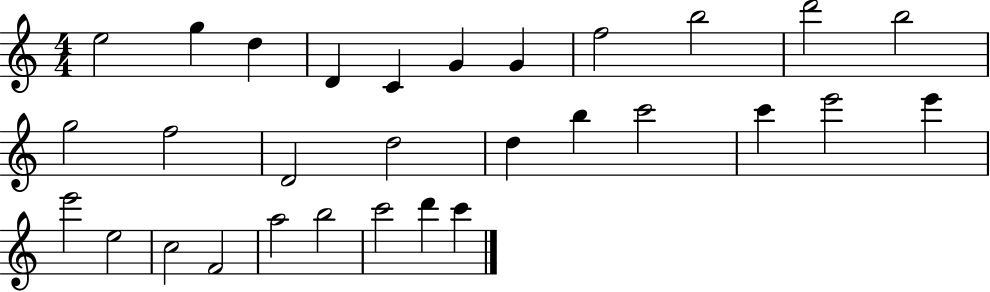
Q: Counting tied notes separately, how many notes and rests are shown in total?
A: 30